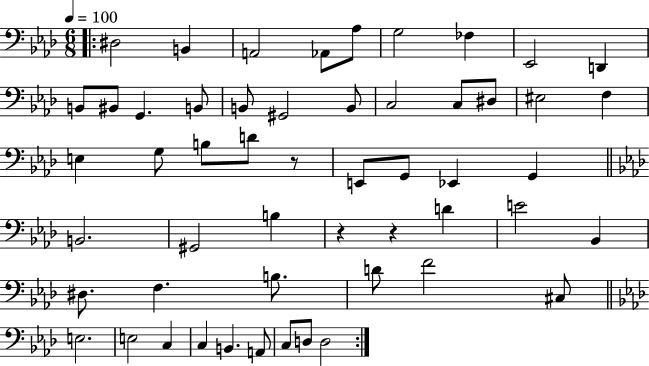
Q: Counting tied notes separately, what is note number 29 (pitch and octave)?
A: G2